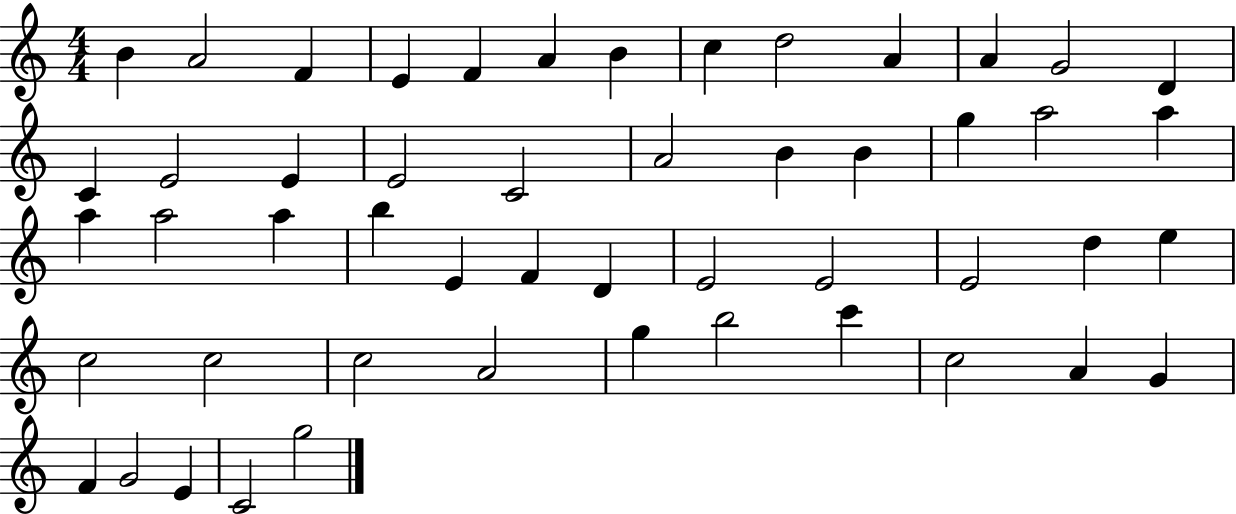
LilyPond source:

{
  \clef treble
  \numericTimeSignature
  \time 4/4
  \key c \major
  b'4 a'2 f'4 | e'4 f'4 a'4 b'4 | c''4 d''2 a'4 | a'4 g'2 d'4 | \break c'4 e'2 e'4 | e'2 c'2 | a'2 b'4 b'4 | g''4 a''2 a''4 | \break a''4 a''2 a''4 | b''4 e'4 f'4 d'4 | e'2 e'2 | e'2 d''4 e''4 | \break c''2 c''2 | c''2 a'2 | g''4 b''2 c'''4 | c''2 a'4 g'4 | \break f'4 g'2 e'4 | c'2 g''2 | \bar "|."
}